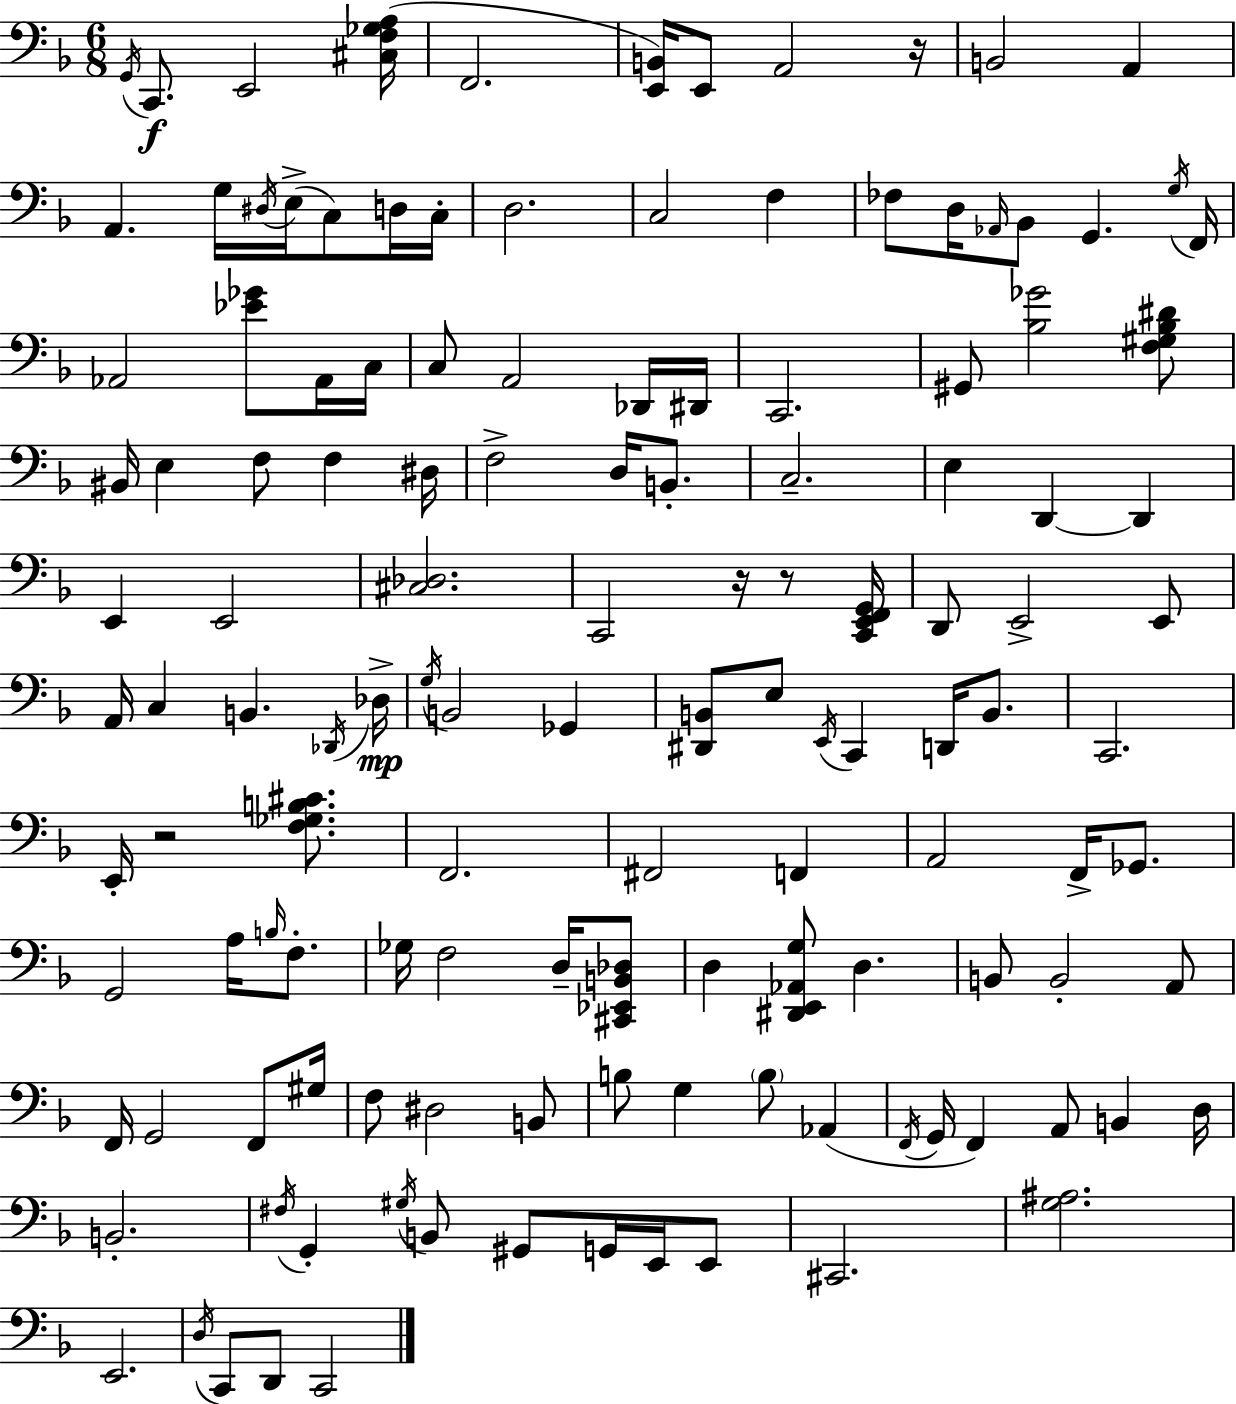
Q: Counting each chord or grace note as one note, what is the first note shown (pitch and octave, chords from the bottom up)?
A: G2